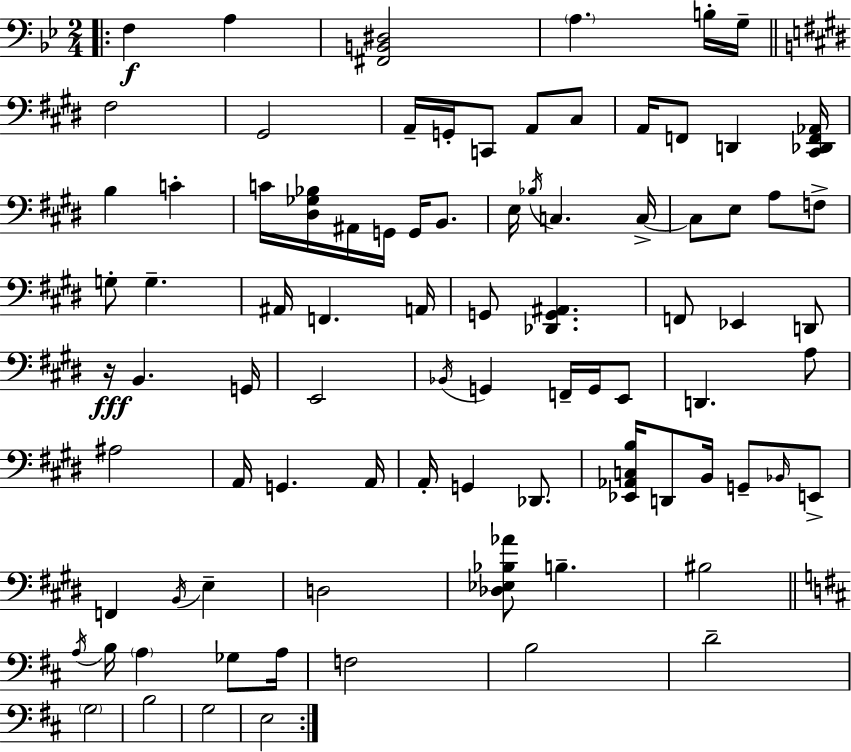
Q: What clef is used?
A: bass